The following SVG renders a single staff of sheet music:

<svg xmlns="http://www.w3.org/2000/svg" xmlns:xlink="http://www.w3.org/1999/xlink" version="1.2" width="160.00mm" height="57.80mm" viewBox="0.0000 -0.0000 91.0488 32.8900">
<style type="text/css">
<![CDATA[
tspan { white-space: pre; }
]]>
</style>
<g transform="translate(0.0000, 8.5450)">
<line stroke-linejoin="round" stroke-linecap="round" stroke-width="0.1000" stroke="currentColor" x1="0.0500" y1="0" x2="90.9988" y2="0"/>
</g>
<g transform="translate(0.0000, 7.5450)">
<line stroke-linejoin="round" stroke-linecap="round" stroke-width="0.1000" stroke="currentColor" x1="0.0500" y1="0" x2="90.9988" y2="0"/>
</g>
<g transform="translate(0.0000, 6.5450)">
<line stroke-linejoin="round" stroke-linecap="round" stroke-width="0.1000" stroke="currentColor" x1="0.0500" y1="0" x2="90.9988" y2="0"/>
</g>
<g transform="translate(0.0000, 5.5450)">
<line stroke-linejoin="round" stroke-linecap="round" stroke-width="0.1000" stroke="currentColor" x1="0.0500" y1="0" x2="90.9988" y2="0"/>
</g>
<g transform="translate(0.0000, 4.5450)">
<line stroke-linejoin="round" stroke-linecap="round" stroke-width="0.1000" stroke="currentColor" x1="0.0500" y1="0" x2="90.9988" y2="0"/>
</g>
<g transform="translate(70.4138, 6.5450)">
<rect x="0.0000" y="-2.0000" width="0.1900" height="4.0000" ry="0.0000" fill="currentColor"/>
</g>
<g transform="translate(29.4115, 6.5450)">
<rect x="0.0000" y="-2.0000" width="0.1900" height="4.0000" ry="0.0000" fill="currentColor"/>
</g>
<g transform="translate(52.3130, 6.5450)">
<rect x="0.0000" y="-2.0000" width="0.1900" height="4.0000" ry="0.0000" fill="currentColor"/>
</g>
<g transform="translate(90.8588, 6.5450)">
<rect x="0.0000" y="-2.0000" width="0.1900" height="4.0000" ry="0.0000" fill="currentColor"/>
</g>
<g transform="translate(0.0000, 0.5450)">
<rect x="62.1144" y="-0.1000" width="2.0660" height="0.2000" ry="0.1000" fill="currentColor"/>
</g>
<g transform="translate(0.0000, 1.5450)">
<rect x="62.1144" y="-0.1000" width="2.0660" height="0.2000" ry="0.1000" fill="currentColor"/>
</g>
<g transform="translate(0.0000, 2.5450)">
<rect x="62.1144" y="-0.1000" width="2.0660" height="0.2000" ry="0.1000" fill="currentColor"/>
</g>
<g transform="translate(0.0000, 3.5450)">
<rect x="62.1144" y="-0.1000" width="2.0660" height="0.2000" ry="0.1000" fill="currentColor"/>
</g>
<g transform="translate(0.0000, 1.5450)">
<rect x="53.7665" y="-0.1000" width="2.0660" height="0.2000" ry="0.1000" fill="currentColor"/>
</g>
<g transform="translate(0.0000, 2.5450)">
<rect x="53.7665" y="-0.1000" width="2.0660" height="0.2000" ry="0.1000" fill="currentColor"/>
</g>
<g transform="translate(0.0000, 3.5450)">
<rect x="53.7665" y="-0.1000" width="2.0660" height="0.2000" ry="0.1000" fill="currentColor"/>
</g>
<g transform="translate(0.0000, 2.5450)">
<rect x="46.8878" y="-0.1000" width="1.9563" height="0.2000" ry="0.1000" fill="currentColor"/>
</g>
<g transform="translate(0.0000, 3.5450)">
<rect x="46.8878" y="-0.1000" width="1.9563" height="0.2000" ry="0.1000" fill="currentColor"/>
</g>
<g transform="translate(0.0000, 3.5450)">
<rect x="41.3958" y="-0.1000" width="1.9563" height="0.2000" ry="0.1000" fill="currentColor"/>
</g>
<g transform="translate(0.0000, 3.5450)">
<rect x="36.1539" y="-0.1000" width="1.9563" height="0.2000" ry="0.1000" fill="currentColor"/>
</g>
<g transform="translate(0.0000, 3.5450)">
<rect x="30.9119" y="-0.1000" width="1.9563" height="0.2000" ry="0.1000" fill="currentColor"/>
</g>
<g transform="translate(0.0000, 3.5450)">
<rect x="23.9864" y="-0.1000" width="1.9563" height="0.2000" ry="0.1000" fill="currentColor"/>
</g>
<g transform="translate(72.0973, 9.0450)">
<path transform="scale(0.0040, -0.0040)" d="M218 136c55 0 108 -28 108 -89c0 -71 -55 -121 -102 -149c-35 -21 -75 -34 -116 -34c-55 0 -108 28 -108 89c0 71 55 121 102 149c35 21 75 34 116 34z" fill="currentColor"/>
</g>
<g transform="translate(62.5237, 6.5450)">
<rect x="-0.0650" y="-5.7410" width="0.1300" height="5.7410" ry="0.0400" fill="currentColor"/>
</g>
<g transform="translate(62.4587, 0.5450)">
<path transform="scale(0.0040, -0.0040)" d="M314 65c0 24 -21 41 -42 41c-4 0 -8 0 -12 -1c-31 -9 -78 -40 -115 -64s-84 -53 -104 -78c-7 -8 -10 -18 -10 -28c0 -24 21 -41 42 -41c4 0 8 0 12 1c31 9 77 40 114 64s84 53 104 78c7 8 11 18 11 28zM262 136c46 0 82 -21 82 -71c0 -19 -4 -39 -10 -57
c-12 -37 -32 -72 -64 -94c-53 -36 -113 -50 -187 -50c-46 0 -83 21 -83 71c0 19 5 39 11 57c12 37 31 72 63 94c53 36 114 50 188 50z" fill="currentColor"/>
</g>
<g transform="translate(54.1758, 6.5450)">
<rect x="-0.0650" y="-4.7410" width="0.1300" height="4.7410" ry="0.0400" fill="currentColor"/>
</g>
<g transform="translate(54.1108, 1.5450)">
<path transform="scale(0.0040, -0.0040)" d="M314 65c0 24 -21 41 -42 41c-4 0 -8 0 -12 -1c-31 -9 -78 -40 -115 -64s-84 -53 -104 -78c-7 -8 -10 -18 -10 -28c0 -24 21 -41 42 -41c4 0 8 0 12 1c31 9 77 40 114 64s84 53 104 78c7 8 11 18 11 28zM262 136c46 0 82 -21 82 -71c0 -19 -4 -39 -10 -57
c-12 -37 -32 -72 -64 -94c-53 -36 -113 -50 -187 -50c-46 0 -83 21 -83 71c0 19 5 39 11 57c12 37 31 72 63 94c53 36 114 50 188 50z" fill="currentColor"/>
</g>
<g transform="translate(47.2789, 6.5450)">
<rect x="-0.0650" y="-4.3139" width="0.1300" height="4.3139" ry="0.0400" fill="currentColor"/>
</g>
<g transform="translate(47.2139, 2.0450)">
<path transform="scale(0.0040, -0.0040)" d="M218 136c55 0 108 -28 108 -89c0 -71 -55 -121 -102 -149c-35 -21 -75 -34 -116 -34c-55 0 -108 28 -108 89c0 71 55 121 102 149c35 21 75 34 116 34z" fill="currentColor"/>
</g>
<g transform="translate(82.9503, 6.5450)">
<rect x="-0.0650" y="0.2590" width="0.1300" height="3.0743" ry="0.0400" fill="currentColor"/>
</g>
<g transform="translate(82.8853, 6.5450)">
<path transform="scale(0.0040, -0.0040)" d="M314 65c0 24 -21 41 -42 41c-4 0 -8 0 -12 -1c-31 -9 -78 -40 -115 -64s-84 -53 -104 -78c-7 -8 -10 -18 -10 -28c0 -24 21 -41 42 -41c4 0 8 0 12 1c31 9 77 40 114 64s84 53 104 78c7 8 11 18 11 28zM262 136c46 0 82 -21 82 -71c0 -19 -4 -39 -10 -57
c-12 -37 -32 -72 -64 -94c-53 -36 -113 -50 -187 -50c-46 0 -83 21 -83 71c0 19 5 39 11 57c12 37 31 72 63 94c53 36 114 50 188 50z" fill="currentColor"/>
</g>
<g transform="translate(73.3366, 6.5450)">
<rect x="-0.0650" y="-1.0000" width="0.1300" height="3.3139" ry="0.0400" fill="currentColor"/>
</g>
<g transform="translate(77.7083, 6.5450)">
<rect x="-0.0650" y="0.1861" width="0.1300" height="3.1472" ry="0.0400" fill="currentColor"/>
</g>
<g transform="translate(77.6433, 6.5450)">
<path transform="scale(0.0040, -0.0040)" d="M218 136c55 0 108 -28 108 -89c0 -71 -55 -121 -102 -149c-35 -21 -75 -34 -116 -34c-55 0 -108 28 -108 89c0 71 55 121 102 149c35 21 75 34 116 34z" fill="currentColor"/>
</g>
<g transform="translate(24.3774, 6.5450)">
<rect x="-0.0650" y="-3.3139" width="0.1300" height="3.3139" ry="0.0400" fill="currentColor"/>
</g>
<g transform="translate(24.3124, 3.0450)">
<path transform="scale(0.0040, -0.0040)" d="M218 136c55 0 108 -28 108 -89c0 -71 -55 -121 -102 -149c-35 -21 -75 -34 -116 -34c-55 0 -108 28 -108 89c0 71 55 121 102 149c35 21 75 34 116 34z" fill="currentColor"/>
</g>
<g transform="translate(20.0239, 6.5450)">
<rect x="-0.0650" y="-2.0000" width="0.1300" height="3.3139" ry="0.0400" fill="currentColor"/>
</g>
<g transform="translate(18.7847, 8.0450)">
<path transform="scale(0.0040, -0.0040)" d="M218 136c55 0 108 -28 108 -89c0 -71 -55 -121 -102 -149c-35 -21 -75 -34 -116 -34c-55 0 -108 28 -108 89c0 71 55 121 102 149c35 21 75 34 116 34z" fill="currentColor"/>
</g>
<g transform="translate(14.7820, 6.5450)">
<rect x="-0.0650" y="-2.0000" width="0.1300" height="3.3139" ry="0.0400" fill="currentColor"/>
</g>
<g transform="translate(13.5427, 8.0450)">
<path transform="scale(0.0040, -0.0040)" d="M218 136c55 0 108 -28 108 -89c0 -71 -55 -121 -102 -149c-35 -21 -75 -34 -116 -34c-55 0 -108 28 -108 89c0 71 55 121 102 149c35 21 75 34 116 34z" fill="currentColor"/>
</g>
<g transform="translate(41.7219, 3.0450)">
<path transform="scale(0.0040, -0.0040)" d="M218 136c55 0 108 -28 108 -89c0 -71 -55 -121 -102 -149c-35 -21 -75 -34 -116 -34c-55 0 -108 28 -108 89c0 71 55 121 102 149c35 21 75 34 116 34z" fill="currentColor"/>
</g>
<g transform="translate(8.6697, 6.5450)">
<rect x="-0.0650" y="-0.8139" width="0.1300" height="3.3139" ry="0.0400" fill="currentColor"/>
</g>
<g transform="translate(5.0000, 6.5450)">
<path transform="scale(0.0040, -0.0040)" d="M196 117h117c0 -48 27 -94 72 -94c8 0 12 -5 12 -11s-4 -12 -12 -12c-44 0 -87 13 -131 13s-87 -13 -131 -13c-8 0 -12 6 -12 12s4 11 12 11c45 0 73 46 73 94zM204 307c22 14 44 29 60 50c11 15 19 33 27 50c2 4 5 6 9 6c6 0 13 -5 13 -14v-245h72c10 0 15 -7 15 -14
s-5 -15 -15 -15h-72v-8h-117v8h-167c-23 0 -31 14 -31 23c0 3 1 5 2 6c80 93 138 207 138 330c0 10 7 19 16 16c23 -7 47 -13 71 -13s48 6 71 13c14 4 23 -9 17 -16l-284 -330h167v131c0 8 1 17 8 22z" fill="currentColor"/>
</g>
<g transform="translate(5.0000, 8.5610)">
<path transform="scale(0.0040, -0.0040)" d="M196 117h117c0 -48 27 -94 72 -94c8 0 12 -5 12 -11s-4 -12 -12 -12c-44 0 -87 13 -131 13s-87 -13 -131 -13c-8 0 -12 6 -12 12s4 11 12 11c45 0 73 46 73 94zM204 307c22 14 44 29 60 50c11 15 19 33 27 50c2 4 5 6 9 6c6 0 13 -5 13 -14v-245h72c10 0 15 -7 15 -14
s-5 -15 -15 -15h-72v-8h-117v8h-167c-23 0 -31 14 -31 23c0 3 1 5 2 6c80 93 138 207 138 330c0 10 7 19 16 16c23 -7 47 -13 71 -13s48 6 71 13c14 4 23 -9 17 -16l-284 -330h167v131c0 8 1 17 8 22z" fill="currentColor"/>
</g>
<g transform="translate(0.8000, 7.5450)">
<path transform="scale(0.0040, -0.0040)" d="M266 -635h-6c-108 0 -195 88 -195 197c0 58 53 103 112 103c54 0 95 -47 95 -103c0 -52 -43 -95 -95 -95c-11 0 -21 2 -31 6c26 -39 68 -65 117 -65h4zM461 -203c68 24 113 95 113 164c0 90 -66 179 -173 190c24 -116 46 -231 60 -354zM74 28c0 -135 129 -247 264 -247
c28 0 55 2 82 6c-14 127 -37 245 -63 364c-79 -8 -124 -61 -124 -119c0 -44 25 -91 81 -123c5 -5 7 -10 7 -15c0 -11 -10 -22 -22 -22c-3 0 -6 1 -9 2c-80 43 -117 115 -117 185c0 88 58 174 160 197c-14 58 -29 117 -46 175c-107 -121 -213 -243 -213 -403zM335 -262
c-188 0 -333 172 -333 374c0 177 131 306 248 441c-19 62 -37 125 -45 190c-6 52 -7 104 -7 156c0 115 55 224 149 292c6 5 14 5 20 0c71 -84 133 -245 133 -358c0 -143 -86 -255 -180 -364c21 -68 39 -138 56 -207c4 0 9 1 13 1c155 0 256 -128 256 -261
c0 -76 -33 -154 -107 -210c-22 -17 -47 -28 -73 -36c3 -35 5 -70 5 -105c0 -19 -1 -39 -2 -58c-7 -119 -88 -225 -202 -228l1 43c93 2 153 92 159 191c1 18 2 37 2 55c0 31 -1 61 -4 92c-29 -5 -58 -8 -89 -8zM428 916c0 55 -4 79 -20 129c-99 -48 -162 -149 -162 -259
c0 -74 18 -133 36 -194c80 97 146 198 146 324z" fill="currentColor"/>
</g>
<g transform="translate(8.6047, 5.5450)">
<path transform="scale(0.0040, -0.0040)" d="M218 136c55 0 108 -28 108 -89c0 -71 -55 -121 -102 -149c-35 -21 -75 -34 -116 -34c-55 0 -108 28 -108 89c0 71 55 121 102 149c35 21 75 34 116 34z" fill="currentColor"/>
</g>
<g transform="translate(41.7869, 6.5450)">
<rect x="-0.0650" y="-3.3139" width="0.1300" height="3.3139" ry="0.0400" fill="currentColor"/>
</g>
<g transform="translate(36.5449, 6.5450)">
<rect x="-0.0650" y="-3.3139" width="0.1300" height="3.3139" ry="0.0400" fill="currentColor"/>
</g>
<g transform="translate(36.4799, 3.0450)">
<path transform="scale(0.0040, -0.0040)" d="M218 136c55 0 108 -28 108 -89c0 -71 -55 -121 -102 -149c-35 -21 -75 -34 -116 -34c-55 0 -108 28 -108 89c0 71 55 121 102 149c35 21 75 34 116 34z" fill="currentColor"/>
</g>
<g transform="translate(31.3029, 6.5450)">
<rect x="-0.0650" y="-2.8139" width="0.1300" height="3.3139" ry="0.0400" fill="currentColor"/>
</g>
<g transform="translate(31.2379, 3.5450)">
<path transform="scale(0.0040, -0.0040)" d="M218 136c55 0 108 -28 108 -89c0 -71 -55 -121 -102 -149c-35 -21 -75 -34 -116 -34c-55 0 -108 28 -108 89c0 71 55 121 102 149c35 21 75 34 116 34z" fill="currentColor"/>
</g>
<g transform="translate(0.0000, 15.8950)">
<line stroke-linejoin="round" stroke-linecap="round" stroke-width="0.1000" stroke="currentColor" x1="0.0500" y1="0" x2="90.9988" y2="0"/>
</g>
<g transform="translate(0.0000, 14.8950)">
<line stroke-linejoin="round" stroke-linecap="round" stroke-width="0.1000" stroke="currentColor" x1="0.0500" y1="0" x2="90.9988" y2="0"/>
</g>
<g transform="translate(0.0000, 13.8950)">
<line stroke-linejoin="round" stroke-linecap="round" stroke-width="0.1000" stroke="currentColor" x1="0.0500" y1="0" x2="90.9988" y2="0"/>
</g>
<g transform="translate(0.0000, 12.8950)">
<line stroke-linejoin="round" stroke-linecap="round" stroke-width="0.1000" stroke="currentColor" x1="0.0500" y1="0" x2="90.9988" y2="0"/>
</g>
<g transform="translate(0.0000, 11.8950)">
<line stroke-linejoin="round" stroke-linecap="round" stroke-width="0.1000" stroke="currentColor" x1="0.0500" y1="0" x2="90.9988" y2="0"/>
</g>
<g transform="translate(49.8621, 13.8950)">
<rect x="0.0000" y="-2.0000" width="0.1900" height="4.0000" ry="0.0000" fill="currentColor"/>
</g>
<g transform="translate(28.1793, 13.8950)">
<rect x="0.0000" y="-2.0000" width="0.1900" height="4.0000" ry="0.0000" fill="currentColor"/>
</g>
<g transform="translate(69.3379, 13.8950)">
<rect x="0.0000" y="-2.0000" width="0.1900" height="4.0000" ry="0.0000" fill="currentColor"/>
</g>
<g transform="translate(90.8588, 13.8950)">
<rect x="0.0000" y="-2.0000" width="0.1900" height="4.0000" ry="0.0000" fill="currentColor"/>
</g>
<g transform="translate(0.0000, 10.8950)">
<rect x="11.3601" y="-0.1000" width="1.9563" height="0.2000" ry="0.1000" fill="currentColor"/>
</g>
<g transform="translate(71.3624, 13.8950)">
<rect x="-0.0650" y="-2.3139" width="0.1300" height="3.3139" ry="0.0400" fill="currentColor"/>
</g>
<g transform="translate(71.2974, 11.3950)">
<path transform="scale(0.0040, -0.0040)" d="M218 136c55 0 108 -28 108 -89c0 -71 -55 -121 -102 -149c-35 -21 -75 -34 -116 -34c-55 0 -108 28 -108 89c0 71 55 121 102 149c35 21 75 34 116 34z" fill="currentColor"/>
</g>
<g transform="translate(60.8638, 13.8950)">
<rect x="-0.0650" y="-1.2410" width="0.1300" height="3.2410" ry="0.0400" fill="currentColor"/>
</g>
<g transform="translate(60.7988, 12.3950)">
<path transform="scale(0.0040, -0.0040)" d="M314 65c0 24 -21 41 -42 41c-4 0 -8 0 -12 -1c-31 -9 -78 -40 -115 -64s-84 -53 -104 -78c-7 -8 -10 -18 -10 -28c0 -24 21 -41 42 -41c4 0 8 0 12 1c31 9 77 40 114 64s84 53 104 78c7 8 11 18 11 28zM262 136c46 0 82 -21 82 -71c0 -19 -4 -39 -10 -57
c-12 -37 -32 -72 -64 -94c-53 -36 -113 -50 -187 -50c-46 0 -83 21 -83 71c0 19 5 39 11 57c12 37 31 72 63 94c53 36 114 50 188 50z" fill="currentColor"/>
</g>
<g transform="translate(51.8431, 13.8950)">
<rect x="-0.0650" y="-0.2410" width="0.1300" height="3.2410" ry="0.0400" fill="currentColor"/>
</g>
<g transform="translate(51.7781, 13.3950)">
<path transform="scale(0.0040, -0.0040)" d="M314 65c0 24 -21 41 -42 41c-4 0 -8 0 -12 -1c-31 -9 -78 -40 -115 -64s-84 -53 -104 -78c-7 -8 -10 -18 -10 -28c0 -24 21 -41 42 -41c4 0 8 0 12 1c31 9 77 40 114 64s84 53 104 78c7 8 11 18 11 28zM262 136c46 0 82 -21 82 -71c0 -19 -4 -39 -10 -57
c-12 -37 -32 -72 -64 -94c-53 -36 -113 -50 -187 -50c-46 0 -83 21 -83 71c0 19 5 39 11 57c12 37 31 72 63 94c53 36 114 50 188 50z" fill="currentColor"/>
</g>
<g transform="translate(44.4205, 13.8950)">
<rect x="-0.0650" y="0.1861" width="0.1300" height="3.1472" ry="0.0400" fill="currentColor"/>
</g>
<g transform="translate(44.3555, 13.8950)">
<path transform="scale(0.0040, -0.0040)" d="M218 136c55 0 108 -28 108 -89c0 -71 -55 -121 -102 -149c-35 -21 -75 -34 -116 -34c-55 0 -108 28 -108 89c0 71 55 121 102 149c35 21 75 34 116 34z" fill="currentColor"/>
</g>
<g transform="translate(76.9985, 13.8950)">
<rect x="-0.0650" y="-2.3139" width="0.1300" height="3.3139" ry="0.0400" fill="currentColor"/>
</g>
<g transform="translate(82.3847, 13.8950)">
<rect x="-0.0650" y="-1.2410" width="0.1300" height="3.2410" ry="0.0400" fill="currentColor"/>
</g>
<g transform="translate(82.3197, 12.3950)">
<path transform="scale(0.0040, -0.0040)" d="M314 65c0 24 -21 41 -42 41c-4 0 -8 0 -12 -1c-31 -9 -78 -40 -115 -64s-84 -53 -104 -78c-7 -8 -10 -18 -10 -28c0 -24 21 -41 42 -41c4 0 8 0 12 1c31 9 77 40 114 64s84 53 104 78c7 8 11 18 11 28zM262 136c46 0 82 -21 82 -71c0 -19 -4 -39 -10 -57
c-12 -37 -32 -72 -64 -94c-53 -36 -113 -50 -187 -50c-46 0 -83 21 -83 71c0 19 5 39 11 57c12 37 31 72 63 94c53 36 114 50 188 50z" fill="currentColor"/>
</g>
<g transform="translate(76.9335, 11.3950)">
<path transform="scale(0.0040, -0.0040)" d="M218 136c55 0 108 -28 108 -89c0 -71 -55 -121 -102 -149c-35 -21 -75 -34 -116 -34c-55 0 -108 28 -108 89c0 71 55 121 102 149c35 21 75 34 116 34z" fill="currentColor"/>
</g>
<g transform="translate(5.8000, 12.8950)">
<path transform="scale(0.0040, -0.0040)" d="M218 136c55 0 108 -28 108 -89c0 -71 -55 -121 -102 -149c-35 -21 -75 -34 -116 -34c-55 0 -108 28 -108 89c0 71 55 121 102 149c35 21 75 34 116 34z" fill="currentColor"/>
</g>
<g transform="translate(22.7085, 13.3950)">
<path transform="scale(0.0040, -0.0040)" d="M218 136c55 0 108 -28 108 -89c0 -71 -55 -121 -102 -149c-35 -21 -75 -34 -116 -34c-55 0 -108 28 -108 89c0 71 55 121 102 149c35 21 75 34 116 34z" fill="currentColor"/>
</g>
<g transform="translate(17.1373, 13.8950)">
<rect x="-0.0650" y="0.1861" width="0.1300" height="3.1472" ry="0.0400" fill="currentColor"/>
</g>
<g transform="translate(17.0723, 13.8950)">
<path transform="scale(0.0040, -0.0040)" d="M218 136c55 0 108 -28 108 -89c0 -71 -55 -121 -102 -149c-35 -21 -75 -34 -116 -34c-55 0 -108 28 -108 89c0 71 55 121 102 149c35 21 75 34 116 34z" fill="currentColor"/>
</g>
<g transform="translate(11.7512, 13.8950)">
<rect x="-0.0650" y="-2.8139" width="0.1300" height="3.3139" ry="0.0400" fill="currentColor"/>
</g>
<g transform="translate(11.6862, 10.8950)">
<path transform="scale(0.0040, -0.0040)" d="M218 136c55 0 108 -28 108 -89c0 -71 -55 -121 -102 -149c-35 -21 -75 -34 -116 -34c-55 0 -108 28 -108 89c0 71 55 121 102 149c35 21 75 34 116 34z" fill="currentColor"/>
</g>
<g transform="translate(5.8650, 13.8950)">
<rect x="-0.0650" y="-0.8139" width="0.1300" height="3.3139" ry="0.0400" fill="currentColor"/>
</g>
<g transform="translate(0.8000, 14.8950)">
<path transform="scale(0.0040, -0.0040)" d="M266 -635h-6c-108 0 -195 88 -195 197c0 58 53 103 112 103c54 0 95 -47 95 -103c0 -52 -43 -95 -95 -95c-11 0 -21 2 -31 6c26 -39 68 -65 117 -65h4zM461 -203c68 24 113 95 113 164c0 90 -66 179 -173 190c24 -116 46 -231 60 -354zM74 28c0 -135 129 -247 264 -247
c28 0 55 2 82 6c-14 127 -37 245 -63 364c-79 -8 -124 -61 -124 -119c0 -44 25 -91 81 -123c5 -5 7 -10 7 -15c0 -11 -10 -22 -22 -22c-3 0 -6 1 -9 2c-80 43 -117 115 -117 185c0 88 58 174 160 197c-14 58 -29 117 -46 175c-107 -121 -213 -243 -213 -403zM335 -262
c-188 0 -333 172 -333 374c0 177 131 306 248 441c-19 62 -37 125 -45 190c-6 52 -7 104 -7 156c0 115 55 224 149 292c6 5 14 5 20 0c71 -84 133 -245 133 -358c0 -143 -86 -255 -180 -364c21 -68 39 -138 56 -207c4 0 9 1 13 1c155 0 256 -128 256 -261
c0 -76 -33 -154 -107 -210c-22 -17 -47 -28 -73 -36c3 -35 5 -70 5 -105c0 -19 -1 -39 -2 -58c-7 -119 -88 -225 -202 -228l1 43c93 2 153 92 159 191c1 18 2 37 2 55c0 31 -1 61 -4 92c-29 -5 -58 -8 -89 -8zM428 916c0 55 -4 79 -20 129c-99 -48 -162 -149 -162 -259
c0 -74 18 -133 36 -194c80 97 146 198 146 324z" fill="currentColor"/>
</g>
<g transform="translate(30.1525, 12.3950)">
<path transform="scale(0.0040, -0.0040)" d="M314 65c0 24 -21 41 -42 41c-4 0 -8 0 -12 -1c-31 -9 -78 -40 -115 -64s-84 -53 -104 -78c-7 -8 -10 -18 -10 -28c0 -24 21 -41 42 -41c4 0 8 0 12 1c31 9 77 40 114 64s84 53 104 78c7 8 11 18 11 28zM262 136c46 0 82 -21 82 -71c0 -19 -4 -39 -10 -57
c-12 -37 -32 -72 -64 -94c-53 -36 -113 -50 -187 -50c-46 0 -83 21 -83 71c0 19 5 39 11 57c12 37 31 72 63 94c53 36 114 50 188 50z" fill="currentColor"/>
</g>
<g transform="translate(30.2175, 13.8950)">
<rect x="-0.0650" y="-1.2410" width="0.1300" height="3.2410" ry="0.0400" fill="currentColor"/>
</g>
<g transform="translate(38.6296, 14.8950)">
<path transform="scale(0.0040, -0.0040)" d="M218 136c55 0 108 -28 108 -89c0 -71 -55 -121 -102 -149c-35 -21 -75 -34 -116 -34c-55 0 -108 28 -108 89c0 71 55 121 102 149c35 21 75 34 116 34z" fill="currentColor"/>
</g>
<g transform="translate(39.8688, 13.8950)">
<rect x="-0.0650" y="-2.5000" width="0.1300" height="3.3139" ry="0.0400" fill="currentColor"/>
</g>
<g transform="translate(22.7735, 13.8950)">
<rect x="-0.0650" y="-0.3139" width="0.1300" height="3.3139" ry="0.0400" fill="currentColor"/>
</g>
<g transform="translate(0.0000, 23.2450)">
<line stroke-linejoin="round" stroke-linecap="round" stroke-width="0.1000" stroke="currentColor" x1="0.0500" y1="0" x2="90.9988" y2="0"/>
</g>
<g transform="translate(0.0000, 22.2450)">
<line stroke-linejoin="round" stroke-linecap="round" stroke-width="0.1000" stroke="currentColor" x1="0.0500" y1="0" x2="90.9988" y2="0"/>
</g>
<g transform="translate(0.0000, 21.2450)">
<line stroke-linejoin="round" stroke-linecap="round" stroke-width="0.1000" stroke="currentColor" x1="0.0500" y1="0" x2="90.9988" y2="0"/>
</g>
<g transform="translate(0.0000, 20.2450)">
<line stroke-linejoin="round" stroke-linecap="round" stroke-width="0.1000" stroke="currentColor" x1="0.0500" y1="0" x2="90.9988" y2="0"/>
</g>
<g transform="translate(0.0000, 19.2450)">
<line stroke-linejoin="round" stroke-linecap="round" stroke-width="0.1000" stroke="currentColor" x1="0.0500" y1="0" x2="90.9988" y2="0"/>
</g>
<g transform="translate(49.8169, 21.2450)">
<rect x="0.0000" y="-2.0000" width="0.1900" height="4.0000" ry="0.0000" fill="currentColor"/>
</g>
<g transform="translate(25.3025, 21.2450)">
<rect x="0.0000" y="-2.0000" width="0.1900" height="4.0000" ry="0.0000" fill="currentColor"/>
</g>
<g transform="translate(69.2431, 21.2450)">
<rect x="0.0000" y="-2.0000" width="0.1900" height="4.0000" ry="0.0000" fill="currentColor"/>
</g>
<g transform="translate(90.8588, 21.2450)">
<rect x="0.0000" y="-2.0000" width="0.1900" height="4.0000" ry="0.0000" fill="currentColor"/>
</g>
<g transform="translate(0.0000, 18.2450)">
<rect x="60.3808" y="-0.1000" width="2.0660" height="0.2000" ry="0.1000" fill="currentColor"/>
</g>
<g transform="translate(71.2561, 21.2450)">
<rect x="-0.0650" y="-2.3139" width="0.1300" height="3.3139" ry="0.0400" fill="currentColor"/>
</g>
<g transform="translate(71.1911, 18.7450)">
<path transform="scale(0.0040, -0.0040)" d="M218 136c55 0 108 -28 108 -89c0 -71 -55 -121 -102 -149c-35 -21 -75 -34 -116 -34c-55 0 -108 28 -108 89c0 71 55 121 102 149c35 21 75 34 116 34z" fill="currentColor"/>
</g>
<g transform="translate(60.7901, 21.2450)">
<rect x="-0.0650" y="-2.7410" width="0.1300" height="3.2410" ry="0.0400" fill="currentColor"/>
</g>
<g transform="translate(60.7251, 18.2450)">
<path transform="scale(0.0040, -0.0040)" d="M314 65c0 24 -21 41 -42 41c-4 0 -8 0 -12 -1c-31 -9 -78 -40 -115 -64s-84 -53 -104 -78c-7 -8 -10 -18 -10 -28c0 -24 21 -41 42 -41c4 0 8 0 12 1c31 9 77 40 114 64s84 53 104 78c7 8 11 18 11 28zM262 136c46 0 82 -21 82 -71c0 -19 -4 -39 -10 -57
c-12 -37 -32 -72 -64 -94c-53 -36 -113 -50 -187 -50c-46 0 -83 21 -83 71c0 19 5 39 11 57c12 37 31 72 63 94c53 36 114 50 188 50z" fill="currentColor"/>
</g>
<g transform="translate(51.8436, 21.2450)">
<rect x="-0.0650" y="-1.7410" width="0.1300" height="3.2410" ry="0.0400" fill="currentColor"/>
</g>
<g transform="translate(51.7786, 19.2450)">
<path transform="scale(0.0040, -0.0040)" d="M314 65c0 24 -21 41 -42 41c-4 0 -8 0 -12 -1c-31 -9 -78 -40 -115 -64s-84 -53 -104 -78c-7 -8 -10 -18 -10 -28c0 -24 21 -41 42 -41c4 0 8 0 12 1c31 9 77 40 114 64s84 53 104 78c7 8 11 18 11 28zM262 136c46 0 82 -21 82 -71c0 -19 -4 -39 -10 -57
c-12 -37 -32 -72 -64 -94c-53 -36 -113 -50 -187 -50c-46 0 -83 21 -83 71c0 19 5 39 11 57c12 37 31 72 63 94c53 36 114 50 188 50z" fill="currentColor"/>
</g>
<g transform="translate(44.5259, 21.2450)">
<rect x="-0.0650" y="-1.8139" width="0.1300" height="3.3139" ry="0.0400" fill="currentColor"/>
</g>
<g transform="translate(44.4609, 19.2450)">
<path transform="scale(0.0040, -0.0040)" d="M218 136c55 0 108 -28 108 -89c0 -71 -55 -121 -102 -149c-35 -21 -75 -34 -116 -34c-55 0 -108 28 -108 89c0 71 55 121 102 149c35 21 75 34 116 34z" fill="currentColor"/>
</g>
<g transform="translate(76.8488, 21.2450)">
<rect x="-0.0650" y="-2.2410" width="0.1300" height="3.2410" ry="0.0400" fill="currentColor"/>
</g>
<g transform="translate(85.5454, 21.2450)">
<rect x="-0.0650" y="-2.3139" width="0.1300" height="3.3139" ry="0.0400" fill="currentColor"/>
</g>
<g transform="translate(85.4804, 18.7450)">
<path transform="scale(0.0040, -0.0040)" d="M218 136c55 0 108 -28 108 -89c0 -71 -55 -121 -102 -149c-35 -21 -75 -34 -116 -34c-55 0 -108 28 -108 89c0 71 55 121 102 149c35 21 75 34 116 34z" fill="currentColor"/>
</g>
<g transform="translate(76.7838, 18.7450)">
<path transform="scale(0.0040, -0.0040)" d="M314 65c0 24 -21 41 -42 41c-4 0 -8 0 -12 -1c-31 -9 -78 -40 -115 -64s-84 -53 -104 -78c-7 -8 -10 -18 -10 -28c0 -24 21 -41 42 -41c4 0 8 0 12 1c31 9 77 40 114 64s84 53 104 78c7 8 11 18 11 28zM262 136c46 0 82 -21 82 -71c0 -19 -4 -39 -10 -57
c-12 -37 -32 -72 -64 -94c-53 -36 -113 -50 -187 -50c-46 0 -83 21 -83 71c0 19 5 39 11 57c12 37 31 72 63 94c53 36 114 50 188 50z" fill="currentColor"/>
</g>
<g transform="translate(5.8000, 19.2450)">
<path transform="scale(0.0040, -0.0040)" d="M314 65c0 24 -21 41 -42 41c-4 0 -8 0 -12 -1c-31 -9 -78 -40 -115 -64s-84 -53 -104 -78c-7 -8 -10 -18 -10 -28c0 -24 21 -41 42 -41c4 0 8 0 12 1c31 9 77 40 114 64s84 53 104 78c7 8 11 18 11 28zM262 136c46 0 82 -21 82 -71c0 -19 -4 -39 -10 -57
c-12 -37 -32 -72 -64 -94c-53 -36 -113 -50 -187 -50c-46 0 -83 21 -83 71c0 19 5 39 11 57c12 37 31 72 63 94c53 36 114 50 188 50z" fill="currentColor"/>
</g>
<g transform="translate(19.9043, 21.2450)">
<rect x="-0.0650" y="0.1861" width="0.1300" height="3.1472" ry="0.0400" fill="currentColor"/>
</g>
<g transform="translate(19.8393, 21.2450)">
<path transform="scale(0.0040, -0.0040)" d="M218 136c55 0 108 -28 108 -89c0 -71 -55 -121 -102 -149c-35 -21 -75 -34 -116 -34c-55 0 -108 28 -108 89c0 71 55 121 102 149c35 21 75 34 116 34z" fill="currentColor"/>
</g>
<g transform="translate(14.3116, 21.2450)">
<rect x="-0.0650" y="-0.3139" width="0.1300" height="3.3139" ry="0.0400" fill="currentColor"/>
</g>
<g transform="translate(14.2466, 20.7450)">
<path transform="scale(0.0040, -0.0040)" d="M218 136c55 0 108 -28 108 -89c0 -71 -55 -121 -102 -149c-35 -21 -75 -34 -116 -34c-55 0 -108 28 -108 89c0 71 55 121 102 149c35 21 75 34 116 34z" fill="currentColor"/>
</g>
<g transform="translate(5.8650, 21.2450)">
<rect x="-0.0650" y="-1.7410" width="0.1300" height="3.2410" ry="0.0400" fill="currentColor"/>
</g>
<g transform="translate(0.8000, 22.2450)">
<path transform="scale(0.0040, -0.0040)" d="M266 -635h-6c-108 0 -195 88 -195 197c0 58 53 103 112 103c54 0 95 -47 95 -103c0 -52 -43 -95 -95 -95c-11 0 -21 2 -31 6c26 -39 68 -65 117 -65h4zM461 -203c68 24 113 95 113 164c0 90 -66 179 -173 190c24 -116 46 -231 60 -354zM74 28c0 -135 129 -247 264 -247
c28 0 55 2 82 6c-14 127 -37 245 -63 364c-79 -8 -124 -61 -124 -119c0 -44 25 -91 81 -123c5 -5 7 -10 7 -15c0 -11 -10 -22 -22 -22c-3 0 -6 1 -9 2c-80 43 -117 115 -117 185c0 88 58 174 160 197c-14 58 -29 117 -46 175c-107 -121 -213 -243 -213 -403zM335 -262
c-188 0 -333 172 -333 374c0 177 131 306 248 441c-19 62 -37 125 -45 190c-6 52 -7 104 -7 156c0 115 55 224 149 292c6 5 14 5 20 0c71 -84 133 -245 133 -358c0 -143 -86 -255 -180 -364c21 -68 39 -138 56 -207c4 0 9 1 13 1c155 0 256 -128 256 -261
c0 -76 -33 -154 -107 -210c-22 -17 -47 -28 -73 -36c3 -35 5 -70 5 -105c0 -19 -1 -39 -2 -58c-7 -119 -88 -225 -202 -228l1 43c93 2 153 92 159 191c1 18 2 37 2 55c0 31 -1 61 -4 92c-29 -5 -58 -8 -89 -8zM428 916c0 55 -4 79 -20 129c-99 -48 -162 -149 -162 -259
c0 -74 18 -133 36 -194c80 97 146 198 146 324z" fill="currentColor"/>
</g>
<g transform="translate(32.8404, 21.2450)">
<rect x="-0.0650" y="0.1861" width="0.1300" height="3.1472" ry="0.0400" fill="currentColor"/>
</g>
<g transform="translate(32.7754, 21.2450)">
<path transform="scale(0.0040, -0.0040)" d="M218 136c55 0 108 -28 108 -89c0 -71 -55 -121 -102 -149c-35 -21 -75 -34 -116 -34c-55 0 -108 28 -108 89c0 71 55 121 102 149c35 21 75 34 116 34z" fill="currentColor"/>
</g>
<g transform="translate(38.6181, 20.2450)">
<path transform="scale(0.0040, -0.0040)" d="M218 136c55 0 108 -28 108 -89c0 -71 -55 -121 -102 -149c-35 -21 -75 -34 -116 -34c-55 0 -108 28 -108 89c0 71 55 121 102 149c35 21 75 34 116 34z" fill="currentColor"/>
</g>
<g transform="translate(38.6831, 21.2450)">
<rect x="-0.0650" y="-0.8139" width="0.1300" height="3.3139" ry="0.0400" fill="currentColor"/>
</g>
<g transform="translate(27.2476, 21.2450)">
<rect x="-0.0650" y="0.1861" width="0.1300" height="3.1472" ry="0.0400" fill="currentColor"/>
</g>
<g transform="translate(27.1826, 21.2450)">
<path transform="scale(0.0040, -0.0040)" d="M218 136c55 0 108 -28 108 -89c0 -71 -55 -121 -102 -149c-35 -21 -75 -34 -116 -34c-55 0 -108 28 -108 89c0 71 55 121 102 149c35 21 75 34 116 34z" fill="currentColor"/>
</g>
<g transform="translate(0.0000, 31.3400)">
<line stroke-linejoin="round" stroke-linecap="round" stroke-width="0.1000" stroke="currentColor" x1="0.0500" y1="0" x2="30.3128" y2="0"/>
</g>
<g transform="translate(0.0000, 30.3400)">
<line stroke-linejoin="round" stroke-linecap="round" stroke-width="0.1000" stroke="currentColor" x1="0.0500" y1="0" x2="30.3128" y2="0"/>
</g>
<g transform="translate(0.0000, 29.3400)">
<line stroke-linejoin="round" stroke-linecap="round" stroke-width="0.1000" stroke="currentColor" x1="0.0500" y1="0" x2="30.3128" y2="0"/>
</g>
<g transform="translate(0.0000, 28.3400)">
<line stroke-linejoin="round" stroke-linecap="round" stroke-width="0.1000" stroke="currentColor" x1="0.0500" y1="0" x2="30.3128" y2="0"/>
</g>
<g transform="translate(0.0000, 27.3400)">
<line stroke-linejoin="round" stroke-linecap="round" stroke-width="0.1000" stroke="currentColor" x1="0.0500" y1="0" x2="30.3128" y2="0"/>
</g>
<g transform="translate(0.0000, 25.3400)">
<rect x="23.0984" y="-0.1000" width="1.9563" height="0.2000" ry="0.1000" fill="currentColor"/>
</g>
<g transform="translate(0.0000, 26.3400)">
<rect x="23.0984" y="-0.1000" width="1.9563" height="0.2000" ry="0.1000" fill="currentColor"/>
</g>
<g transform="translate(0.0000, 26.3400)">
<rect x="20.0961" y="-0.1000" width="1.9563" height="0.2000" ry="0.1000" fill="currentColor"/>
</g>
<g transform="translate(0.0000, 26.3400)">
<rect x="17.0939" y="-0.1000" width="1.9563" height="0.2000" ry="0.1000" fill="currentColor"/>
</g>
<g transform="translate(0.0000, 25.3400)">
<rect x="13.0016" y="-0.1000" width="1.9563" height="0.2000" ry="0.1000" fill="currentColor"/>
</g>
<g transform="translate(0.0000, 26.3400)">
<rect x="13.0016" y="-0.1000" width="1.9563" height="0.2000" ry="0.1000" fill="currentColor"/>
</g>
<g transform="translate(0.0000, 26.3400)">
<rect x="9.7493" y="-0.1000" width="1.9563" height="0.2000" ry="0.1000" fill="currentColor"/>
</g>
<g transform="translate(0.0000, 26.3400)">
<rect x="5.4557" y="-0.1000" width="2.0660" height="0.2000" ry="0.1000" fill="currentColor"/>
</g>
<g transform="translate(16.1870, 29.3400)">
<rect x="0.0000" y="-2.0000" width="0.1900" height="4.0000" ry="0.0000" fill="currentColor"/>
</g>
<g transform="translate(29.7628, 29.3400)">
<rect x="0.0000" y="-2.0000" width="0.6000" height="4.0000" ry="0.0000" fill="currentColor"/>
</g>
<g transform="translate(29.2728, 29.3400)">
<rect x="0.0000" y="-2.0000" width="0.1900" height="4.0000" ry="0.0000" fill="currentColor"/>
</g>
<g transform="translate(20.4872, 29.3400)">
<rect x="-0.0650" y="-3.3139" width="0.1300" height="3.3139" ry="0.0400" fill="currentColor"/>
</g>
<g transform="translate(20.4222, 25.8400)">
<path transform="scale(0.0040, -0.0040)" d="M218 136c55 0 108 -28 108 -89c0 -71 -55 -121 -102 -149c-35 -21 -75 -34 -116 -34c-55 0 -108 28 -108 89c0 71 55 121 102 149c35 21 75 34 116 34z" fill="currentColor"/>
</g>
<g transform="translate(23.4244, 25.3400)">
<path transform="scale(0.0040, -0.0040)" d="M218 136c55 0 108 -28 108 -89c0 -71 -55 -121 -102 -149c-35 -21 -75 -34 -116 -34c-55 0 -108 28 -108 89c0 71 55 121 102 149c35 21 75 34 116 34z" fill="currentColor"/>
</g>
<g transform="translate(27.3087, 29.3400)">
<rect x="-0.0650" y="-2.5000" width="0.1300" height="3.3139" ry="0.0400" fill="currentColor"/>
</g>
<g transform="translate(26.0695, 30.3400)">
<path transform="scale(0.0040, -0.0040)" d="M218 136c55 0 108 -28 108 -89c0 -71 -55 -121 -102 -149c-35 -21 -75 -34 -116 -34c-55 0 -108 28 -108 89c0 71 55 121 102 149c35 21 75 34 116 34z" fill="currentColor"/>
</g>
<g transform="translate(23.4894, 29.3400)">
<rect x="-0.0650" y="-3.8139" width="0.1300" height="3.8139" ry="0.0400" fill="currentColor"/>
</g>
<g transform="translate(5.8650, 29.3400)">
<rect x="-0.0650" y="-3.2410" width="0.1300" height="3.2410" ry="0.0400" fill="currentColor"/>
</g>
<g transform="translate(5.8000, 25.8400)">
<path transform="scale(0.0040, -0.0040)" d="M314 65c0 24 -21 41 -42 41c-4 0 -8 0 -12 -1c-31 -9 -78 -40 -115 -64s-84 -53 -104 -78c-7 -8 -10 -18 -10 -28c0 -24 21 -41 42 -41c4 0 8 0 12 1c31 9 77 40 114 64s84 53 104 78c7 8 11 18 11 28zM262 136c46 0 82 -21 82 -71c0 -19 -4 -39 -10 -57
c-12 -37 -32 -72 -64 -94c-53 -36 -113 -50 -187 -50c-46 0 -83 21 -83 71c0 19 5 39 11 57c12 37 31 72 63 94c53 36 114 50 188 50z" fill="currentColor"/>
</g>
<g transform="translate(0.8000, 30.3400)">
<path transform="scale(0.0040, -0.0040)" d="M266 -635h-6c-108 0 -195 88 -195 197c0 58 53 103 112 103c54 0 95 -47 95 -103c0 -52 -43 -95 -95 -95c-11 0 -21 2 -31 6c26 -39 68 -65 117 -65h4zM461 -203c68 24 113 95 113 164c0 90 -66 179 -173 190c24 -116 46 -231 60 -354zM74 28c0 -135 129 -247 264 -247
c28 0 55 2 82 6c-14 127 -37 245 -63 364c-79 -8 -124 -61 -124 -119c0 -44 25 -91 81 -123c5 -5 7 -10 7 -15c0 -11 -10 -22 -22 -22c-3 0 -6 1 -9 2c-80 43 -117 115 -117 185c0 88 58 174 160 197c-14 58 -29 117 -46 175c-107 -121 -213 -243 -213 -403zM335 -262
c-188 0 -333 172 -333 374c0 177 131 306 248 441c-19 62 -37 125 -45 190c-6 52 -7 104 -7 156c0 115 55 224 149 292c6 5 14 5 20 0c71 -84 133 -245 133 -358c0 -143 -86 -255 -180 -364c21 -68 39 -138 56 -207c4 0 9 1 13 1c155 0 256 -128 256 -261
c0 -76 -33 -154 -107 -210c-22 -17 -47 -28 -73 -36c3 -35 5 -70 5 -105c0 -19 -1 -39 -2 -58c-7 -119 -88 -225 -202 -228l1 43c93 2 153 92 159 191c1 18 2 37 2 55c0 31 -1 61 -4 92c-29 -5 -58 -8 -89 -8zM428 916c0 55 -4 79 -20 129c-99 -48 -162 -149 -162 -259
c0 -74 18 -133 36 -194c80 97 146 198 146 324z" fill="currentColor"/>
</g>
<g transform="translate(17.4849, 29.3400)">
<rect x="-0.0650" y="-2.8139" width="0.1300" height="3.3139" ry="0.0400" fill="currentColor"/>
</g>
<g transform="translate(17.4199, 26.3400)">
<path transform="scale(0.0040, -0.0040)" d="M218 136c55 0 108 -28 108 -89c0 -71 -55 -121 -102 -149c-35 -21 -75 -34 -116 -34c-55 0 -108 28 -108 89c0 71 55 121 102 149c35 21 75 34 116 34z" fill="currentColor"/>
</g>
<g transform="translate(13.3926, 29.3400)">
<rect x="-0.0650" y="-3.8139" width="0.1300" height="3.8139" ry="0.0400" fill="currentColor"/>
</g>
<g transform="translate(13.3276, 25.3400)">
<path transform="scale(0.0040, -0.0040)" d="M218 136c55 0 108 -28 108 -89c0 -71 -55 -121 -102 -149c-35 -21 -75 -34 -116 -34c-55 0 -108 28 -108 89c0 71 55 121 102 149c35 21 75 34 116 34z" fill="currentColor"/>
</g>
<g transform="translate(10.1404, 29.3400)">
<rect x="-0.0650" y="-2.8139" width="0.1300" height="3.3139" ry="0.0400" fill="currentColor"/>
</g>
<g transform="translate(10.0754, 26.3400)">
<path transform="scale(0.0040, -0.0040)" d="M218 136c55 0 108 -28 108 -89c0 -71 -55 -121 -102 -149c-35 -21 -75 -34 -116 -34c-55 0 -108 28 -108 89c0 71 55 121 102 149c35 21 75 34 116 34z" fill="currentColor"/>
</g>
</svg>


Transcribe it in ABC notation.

X:1
T:
M:4/4
L:1/8
K:C
d2 F2 F2 b2 | a2 b2 b2 d'2 | e'4 g'4 | D2 B2 B4 |
d2 a2 B2 c2 | e4 G2 B2 | c4 e4 | g2 g2 e4 |
f4 c2 B2 | B2 B2 d2 f2 | f4 a4 | g2 g4 g2 |
b4 a2 c'2 | a2 b2 c'2 G2 |]